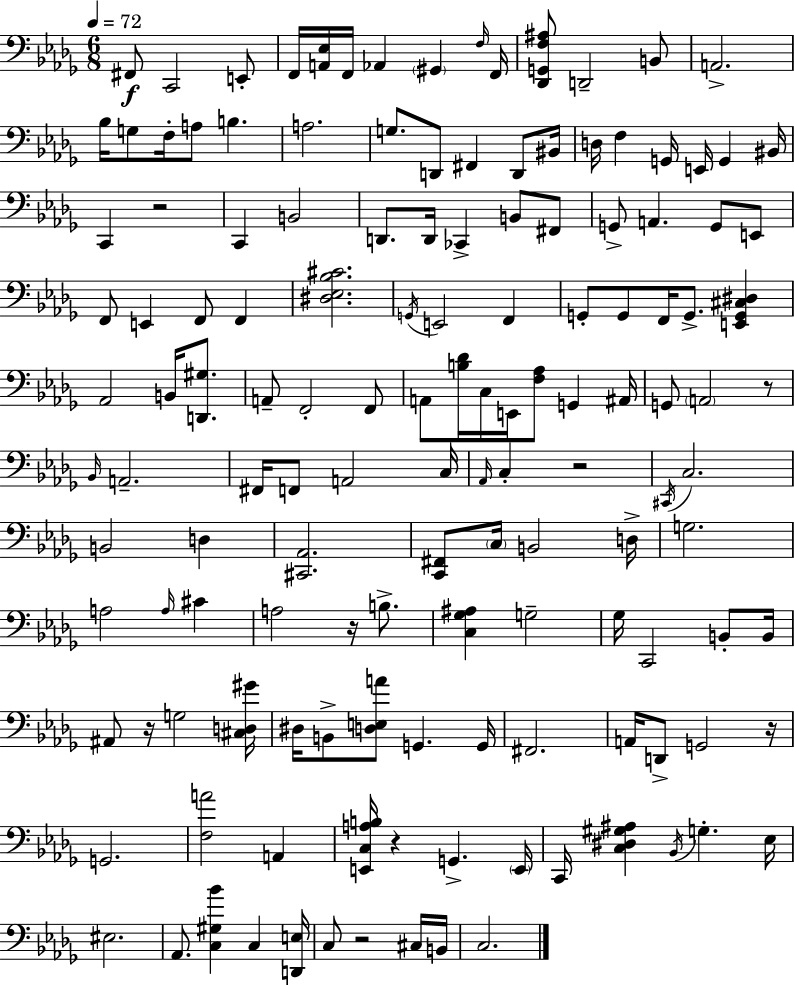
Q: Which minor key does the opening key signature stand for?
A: Bb minor